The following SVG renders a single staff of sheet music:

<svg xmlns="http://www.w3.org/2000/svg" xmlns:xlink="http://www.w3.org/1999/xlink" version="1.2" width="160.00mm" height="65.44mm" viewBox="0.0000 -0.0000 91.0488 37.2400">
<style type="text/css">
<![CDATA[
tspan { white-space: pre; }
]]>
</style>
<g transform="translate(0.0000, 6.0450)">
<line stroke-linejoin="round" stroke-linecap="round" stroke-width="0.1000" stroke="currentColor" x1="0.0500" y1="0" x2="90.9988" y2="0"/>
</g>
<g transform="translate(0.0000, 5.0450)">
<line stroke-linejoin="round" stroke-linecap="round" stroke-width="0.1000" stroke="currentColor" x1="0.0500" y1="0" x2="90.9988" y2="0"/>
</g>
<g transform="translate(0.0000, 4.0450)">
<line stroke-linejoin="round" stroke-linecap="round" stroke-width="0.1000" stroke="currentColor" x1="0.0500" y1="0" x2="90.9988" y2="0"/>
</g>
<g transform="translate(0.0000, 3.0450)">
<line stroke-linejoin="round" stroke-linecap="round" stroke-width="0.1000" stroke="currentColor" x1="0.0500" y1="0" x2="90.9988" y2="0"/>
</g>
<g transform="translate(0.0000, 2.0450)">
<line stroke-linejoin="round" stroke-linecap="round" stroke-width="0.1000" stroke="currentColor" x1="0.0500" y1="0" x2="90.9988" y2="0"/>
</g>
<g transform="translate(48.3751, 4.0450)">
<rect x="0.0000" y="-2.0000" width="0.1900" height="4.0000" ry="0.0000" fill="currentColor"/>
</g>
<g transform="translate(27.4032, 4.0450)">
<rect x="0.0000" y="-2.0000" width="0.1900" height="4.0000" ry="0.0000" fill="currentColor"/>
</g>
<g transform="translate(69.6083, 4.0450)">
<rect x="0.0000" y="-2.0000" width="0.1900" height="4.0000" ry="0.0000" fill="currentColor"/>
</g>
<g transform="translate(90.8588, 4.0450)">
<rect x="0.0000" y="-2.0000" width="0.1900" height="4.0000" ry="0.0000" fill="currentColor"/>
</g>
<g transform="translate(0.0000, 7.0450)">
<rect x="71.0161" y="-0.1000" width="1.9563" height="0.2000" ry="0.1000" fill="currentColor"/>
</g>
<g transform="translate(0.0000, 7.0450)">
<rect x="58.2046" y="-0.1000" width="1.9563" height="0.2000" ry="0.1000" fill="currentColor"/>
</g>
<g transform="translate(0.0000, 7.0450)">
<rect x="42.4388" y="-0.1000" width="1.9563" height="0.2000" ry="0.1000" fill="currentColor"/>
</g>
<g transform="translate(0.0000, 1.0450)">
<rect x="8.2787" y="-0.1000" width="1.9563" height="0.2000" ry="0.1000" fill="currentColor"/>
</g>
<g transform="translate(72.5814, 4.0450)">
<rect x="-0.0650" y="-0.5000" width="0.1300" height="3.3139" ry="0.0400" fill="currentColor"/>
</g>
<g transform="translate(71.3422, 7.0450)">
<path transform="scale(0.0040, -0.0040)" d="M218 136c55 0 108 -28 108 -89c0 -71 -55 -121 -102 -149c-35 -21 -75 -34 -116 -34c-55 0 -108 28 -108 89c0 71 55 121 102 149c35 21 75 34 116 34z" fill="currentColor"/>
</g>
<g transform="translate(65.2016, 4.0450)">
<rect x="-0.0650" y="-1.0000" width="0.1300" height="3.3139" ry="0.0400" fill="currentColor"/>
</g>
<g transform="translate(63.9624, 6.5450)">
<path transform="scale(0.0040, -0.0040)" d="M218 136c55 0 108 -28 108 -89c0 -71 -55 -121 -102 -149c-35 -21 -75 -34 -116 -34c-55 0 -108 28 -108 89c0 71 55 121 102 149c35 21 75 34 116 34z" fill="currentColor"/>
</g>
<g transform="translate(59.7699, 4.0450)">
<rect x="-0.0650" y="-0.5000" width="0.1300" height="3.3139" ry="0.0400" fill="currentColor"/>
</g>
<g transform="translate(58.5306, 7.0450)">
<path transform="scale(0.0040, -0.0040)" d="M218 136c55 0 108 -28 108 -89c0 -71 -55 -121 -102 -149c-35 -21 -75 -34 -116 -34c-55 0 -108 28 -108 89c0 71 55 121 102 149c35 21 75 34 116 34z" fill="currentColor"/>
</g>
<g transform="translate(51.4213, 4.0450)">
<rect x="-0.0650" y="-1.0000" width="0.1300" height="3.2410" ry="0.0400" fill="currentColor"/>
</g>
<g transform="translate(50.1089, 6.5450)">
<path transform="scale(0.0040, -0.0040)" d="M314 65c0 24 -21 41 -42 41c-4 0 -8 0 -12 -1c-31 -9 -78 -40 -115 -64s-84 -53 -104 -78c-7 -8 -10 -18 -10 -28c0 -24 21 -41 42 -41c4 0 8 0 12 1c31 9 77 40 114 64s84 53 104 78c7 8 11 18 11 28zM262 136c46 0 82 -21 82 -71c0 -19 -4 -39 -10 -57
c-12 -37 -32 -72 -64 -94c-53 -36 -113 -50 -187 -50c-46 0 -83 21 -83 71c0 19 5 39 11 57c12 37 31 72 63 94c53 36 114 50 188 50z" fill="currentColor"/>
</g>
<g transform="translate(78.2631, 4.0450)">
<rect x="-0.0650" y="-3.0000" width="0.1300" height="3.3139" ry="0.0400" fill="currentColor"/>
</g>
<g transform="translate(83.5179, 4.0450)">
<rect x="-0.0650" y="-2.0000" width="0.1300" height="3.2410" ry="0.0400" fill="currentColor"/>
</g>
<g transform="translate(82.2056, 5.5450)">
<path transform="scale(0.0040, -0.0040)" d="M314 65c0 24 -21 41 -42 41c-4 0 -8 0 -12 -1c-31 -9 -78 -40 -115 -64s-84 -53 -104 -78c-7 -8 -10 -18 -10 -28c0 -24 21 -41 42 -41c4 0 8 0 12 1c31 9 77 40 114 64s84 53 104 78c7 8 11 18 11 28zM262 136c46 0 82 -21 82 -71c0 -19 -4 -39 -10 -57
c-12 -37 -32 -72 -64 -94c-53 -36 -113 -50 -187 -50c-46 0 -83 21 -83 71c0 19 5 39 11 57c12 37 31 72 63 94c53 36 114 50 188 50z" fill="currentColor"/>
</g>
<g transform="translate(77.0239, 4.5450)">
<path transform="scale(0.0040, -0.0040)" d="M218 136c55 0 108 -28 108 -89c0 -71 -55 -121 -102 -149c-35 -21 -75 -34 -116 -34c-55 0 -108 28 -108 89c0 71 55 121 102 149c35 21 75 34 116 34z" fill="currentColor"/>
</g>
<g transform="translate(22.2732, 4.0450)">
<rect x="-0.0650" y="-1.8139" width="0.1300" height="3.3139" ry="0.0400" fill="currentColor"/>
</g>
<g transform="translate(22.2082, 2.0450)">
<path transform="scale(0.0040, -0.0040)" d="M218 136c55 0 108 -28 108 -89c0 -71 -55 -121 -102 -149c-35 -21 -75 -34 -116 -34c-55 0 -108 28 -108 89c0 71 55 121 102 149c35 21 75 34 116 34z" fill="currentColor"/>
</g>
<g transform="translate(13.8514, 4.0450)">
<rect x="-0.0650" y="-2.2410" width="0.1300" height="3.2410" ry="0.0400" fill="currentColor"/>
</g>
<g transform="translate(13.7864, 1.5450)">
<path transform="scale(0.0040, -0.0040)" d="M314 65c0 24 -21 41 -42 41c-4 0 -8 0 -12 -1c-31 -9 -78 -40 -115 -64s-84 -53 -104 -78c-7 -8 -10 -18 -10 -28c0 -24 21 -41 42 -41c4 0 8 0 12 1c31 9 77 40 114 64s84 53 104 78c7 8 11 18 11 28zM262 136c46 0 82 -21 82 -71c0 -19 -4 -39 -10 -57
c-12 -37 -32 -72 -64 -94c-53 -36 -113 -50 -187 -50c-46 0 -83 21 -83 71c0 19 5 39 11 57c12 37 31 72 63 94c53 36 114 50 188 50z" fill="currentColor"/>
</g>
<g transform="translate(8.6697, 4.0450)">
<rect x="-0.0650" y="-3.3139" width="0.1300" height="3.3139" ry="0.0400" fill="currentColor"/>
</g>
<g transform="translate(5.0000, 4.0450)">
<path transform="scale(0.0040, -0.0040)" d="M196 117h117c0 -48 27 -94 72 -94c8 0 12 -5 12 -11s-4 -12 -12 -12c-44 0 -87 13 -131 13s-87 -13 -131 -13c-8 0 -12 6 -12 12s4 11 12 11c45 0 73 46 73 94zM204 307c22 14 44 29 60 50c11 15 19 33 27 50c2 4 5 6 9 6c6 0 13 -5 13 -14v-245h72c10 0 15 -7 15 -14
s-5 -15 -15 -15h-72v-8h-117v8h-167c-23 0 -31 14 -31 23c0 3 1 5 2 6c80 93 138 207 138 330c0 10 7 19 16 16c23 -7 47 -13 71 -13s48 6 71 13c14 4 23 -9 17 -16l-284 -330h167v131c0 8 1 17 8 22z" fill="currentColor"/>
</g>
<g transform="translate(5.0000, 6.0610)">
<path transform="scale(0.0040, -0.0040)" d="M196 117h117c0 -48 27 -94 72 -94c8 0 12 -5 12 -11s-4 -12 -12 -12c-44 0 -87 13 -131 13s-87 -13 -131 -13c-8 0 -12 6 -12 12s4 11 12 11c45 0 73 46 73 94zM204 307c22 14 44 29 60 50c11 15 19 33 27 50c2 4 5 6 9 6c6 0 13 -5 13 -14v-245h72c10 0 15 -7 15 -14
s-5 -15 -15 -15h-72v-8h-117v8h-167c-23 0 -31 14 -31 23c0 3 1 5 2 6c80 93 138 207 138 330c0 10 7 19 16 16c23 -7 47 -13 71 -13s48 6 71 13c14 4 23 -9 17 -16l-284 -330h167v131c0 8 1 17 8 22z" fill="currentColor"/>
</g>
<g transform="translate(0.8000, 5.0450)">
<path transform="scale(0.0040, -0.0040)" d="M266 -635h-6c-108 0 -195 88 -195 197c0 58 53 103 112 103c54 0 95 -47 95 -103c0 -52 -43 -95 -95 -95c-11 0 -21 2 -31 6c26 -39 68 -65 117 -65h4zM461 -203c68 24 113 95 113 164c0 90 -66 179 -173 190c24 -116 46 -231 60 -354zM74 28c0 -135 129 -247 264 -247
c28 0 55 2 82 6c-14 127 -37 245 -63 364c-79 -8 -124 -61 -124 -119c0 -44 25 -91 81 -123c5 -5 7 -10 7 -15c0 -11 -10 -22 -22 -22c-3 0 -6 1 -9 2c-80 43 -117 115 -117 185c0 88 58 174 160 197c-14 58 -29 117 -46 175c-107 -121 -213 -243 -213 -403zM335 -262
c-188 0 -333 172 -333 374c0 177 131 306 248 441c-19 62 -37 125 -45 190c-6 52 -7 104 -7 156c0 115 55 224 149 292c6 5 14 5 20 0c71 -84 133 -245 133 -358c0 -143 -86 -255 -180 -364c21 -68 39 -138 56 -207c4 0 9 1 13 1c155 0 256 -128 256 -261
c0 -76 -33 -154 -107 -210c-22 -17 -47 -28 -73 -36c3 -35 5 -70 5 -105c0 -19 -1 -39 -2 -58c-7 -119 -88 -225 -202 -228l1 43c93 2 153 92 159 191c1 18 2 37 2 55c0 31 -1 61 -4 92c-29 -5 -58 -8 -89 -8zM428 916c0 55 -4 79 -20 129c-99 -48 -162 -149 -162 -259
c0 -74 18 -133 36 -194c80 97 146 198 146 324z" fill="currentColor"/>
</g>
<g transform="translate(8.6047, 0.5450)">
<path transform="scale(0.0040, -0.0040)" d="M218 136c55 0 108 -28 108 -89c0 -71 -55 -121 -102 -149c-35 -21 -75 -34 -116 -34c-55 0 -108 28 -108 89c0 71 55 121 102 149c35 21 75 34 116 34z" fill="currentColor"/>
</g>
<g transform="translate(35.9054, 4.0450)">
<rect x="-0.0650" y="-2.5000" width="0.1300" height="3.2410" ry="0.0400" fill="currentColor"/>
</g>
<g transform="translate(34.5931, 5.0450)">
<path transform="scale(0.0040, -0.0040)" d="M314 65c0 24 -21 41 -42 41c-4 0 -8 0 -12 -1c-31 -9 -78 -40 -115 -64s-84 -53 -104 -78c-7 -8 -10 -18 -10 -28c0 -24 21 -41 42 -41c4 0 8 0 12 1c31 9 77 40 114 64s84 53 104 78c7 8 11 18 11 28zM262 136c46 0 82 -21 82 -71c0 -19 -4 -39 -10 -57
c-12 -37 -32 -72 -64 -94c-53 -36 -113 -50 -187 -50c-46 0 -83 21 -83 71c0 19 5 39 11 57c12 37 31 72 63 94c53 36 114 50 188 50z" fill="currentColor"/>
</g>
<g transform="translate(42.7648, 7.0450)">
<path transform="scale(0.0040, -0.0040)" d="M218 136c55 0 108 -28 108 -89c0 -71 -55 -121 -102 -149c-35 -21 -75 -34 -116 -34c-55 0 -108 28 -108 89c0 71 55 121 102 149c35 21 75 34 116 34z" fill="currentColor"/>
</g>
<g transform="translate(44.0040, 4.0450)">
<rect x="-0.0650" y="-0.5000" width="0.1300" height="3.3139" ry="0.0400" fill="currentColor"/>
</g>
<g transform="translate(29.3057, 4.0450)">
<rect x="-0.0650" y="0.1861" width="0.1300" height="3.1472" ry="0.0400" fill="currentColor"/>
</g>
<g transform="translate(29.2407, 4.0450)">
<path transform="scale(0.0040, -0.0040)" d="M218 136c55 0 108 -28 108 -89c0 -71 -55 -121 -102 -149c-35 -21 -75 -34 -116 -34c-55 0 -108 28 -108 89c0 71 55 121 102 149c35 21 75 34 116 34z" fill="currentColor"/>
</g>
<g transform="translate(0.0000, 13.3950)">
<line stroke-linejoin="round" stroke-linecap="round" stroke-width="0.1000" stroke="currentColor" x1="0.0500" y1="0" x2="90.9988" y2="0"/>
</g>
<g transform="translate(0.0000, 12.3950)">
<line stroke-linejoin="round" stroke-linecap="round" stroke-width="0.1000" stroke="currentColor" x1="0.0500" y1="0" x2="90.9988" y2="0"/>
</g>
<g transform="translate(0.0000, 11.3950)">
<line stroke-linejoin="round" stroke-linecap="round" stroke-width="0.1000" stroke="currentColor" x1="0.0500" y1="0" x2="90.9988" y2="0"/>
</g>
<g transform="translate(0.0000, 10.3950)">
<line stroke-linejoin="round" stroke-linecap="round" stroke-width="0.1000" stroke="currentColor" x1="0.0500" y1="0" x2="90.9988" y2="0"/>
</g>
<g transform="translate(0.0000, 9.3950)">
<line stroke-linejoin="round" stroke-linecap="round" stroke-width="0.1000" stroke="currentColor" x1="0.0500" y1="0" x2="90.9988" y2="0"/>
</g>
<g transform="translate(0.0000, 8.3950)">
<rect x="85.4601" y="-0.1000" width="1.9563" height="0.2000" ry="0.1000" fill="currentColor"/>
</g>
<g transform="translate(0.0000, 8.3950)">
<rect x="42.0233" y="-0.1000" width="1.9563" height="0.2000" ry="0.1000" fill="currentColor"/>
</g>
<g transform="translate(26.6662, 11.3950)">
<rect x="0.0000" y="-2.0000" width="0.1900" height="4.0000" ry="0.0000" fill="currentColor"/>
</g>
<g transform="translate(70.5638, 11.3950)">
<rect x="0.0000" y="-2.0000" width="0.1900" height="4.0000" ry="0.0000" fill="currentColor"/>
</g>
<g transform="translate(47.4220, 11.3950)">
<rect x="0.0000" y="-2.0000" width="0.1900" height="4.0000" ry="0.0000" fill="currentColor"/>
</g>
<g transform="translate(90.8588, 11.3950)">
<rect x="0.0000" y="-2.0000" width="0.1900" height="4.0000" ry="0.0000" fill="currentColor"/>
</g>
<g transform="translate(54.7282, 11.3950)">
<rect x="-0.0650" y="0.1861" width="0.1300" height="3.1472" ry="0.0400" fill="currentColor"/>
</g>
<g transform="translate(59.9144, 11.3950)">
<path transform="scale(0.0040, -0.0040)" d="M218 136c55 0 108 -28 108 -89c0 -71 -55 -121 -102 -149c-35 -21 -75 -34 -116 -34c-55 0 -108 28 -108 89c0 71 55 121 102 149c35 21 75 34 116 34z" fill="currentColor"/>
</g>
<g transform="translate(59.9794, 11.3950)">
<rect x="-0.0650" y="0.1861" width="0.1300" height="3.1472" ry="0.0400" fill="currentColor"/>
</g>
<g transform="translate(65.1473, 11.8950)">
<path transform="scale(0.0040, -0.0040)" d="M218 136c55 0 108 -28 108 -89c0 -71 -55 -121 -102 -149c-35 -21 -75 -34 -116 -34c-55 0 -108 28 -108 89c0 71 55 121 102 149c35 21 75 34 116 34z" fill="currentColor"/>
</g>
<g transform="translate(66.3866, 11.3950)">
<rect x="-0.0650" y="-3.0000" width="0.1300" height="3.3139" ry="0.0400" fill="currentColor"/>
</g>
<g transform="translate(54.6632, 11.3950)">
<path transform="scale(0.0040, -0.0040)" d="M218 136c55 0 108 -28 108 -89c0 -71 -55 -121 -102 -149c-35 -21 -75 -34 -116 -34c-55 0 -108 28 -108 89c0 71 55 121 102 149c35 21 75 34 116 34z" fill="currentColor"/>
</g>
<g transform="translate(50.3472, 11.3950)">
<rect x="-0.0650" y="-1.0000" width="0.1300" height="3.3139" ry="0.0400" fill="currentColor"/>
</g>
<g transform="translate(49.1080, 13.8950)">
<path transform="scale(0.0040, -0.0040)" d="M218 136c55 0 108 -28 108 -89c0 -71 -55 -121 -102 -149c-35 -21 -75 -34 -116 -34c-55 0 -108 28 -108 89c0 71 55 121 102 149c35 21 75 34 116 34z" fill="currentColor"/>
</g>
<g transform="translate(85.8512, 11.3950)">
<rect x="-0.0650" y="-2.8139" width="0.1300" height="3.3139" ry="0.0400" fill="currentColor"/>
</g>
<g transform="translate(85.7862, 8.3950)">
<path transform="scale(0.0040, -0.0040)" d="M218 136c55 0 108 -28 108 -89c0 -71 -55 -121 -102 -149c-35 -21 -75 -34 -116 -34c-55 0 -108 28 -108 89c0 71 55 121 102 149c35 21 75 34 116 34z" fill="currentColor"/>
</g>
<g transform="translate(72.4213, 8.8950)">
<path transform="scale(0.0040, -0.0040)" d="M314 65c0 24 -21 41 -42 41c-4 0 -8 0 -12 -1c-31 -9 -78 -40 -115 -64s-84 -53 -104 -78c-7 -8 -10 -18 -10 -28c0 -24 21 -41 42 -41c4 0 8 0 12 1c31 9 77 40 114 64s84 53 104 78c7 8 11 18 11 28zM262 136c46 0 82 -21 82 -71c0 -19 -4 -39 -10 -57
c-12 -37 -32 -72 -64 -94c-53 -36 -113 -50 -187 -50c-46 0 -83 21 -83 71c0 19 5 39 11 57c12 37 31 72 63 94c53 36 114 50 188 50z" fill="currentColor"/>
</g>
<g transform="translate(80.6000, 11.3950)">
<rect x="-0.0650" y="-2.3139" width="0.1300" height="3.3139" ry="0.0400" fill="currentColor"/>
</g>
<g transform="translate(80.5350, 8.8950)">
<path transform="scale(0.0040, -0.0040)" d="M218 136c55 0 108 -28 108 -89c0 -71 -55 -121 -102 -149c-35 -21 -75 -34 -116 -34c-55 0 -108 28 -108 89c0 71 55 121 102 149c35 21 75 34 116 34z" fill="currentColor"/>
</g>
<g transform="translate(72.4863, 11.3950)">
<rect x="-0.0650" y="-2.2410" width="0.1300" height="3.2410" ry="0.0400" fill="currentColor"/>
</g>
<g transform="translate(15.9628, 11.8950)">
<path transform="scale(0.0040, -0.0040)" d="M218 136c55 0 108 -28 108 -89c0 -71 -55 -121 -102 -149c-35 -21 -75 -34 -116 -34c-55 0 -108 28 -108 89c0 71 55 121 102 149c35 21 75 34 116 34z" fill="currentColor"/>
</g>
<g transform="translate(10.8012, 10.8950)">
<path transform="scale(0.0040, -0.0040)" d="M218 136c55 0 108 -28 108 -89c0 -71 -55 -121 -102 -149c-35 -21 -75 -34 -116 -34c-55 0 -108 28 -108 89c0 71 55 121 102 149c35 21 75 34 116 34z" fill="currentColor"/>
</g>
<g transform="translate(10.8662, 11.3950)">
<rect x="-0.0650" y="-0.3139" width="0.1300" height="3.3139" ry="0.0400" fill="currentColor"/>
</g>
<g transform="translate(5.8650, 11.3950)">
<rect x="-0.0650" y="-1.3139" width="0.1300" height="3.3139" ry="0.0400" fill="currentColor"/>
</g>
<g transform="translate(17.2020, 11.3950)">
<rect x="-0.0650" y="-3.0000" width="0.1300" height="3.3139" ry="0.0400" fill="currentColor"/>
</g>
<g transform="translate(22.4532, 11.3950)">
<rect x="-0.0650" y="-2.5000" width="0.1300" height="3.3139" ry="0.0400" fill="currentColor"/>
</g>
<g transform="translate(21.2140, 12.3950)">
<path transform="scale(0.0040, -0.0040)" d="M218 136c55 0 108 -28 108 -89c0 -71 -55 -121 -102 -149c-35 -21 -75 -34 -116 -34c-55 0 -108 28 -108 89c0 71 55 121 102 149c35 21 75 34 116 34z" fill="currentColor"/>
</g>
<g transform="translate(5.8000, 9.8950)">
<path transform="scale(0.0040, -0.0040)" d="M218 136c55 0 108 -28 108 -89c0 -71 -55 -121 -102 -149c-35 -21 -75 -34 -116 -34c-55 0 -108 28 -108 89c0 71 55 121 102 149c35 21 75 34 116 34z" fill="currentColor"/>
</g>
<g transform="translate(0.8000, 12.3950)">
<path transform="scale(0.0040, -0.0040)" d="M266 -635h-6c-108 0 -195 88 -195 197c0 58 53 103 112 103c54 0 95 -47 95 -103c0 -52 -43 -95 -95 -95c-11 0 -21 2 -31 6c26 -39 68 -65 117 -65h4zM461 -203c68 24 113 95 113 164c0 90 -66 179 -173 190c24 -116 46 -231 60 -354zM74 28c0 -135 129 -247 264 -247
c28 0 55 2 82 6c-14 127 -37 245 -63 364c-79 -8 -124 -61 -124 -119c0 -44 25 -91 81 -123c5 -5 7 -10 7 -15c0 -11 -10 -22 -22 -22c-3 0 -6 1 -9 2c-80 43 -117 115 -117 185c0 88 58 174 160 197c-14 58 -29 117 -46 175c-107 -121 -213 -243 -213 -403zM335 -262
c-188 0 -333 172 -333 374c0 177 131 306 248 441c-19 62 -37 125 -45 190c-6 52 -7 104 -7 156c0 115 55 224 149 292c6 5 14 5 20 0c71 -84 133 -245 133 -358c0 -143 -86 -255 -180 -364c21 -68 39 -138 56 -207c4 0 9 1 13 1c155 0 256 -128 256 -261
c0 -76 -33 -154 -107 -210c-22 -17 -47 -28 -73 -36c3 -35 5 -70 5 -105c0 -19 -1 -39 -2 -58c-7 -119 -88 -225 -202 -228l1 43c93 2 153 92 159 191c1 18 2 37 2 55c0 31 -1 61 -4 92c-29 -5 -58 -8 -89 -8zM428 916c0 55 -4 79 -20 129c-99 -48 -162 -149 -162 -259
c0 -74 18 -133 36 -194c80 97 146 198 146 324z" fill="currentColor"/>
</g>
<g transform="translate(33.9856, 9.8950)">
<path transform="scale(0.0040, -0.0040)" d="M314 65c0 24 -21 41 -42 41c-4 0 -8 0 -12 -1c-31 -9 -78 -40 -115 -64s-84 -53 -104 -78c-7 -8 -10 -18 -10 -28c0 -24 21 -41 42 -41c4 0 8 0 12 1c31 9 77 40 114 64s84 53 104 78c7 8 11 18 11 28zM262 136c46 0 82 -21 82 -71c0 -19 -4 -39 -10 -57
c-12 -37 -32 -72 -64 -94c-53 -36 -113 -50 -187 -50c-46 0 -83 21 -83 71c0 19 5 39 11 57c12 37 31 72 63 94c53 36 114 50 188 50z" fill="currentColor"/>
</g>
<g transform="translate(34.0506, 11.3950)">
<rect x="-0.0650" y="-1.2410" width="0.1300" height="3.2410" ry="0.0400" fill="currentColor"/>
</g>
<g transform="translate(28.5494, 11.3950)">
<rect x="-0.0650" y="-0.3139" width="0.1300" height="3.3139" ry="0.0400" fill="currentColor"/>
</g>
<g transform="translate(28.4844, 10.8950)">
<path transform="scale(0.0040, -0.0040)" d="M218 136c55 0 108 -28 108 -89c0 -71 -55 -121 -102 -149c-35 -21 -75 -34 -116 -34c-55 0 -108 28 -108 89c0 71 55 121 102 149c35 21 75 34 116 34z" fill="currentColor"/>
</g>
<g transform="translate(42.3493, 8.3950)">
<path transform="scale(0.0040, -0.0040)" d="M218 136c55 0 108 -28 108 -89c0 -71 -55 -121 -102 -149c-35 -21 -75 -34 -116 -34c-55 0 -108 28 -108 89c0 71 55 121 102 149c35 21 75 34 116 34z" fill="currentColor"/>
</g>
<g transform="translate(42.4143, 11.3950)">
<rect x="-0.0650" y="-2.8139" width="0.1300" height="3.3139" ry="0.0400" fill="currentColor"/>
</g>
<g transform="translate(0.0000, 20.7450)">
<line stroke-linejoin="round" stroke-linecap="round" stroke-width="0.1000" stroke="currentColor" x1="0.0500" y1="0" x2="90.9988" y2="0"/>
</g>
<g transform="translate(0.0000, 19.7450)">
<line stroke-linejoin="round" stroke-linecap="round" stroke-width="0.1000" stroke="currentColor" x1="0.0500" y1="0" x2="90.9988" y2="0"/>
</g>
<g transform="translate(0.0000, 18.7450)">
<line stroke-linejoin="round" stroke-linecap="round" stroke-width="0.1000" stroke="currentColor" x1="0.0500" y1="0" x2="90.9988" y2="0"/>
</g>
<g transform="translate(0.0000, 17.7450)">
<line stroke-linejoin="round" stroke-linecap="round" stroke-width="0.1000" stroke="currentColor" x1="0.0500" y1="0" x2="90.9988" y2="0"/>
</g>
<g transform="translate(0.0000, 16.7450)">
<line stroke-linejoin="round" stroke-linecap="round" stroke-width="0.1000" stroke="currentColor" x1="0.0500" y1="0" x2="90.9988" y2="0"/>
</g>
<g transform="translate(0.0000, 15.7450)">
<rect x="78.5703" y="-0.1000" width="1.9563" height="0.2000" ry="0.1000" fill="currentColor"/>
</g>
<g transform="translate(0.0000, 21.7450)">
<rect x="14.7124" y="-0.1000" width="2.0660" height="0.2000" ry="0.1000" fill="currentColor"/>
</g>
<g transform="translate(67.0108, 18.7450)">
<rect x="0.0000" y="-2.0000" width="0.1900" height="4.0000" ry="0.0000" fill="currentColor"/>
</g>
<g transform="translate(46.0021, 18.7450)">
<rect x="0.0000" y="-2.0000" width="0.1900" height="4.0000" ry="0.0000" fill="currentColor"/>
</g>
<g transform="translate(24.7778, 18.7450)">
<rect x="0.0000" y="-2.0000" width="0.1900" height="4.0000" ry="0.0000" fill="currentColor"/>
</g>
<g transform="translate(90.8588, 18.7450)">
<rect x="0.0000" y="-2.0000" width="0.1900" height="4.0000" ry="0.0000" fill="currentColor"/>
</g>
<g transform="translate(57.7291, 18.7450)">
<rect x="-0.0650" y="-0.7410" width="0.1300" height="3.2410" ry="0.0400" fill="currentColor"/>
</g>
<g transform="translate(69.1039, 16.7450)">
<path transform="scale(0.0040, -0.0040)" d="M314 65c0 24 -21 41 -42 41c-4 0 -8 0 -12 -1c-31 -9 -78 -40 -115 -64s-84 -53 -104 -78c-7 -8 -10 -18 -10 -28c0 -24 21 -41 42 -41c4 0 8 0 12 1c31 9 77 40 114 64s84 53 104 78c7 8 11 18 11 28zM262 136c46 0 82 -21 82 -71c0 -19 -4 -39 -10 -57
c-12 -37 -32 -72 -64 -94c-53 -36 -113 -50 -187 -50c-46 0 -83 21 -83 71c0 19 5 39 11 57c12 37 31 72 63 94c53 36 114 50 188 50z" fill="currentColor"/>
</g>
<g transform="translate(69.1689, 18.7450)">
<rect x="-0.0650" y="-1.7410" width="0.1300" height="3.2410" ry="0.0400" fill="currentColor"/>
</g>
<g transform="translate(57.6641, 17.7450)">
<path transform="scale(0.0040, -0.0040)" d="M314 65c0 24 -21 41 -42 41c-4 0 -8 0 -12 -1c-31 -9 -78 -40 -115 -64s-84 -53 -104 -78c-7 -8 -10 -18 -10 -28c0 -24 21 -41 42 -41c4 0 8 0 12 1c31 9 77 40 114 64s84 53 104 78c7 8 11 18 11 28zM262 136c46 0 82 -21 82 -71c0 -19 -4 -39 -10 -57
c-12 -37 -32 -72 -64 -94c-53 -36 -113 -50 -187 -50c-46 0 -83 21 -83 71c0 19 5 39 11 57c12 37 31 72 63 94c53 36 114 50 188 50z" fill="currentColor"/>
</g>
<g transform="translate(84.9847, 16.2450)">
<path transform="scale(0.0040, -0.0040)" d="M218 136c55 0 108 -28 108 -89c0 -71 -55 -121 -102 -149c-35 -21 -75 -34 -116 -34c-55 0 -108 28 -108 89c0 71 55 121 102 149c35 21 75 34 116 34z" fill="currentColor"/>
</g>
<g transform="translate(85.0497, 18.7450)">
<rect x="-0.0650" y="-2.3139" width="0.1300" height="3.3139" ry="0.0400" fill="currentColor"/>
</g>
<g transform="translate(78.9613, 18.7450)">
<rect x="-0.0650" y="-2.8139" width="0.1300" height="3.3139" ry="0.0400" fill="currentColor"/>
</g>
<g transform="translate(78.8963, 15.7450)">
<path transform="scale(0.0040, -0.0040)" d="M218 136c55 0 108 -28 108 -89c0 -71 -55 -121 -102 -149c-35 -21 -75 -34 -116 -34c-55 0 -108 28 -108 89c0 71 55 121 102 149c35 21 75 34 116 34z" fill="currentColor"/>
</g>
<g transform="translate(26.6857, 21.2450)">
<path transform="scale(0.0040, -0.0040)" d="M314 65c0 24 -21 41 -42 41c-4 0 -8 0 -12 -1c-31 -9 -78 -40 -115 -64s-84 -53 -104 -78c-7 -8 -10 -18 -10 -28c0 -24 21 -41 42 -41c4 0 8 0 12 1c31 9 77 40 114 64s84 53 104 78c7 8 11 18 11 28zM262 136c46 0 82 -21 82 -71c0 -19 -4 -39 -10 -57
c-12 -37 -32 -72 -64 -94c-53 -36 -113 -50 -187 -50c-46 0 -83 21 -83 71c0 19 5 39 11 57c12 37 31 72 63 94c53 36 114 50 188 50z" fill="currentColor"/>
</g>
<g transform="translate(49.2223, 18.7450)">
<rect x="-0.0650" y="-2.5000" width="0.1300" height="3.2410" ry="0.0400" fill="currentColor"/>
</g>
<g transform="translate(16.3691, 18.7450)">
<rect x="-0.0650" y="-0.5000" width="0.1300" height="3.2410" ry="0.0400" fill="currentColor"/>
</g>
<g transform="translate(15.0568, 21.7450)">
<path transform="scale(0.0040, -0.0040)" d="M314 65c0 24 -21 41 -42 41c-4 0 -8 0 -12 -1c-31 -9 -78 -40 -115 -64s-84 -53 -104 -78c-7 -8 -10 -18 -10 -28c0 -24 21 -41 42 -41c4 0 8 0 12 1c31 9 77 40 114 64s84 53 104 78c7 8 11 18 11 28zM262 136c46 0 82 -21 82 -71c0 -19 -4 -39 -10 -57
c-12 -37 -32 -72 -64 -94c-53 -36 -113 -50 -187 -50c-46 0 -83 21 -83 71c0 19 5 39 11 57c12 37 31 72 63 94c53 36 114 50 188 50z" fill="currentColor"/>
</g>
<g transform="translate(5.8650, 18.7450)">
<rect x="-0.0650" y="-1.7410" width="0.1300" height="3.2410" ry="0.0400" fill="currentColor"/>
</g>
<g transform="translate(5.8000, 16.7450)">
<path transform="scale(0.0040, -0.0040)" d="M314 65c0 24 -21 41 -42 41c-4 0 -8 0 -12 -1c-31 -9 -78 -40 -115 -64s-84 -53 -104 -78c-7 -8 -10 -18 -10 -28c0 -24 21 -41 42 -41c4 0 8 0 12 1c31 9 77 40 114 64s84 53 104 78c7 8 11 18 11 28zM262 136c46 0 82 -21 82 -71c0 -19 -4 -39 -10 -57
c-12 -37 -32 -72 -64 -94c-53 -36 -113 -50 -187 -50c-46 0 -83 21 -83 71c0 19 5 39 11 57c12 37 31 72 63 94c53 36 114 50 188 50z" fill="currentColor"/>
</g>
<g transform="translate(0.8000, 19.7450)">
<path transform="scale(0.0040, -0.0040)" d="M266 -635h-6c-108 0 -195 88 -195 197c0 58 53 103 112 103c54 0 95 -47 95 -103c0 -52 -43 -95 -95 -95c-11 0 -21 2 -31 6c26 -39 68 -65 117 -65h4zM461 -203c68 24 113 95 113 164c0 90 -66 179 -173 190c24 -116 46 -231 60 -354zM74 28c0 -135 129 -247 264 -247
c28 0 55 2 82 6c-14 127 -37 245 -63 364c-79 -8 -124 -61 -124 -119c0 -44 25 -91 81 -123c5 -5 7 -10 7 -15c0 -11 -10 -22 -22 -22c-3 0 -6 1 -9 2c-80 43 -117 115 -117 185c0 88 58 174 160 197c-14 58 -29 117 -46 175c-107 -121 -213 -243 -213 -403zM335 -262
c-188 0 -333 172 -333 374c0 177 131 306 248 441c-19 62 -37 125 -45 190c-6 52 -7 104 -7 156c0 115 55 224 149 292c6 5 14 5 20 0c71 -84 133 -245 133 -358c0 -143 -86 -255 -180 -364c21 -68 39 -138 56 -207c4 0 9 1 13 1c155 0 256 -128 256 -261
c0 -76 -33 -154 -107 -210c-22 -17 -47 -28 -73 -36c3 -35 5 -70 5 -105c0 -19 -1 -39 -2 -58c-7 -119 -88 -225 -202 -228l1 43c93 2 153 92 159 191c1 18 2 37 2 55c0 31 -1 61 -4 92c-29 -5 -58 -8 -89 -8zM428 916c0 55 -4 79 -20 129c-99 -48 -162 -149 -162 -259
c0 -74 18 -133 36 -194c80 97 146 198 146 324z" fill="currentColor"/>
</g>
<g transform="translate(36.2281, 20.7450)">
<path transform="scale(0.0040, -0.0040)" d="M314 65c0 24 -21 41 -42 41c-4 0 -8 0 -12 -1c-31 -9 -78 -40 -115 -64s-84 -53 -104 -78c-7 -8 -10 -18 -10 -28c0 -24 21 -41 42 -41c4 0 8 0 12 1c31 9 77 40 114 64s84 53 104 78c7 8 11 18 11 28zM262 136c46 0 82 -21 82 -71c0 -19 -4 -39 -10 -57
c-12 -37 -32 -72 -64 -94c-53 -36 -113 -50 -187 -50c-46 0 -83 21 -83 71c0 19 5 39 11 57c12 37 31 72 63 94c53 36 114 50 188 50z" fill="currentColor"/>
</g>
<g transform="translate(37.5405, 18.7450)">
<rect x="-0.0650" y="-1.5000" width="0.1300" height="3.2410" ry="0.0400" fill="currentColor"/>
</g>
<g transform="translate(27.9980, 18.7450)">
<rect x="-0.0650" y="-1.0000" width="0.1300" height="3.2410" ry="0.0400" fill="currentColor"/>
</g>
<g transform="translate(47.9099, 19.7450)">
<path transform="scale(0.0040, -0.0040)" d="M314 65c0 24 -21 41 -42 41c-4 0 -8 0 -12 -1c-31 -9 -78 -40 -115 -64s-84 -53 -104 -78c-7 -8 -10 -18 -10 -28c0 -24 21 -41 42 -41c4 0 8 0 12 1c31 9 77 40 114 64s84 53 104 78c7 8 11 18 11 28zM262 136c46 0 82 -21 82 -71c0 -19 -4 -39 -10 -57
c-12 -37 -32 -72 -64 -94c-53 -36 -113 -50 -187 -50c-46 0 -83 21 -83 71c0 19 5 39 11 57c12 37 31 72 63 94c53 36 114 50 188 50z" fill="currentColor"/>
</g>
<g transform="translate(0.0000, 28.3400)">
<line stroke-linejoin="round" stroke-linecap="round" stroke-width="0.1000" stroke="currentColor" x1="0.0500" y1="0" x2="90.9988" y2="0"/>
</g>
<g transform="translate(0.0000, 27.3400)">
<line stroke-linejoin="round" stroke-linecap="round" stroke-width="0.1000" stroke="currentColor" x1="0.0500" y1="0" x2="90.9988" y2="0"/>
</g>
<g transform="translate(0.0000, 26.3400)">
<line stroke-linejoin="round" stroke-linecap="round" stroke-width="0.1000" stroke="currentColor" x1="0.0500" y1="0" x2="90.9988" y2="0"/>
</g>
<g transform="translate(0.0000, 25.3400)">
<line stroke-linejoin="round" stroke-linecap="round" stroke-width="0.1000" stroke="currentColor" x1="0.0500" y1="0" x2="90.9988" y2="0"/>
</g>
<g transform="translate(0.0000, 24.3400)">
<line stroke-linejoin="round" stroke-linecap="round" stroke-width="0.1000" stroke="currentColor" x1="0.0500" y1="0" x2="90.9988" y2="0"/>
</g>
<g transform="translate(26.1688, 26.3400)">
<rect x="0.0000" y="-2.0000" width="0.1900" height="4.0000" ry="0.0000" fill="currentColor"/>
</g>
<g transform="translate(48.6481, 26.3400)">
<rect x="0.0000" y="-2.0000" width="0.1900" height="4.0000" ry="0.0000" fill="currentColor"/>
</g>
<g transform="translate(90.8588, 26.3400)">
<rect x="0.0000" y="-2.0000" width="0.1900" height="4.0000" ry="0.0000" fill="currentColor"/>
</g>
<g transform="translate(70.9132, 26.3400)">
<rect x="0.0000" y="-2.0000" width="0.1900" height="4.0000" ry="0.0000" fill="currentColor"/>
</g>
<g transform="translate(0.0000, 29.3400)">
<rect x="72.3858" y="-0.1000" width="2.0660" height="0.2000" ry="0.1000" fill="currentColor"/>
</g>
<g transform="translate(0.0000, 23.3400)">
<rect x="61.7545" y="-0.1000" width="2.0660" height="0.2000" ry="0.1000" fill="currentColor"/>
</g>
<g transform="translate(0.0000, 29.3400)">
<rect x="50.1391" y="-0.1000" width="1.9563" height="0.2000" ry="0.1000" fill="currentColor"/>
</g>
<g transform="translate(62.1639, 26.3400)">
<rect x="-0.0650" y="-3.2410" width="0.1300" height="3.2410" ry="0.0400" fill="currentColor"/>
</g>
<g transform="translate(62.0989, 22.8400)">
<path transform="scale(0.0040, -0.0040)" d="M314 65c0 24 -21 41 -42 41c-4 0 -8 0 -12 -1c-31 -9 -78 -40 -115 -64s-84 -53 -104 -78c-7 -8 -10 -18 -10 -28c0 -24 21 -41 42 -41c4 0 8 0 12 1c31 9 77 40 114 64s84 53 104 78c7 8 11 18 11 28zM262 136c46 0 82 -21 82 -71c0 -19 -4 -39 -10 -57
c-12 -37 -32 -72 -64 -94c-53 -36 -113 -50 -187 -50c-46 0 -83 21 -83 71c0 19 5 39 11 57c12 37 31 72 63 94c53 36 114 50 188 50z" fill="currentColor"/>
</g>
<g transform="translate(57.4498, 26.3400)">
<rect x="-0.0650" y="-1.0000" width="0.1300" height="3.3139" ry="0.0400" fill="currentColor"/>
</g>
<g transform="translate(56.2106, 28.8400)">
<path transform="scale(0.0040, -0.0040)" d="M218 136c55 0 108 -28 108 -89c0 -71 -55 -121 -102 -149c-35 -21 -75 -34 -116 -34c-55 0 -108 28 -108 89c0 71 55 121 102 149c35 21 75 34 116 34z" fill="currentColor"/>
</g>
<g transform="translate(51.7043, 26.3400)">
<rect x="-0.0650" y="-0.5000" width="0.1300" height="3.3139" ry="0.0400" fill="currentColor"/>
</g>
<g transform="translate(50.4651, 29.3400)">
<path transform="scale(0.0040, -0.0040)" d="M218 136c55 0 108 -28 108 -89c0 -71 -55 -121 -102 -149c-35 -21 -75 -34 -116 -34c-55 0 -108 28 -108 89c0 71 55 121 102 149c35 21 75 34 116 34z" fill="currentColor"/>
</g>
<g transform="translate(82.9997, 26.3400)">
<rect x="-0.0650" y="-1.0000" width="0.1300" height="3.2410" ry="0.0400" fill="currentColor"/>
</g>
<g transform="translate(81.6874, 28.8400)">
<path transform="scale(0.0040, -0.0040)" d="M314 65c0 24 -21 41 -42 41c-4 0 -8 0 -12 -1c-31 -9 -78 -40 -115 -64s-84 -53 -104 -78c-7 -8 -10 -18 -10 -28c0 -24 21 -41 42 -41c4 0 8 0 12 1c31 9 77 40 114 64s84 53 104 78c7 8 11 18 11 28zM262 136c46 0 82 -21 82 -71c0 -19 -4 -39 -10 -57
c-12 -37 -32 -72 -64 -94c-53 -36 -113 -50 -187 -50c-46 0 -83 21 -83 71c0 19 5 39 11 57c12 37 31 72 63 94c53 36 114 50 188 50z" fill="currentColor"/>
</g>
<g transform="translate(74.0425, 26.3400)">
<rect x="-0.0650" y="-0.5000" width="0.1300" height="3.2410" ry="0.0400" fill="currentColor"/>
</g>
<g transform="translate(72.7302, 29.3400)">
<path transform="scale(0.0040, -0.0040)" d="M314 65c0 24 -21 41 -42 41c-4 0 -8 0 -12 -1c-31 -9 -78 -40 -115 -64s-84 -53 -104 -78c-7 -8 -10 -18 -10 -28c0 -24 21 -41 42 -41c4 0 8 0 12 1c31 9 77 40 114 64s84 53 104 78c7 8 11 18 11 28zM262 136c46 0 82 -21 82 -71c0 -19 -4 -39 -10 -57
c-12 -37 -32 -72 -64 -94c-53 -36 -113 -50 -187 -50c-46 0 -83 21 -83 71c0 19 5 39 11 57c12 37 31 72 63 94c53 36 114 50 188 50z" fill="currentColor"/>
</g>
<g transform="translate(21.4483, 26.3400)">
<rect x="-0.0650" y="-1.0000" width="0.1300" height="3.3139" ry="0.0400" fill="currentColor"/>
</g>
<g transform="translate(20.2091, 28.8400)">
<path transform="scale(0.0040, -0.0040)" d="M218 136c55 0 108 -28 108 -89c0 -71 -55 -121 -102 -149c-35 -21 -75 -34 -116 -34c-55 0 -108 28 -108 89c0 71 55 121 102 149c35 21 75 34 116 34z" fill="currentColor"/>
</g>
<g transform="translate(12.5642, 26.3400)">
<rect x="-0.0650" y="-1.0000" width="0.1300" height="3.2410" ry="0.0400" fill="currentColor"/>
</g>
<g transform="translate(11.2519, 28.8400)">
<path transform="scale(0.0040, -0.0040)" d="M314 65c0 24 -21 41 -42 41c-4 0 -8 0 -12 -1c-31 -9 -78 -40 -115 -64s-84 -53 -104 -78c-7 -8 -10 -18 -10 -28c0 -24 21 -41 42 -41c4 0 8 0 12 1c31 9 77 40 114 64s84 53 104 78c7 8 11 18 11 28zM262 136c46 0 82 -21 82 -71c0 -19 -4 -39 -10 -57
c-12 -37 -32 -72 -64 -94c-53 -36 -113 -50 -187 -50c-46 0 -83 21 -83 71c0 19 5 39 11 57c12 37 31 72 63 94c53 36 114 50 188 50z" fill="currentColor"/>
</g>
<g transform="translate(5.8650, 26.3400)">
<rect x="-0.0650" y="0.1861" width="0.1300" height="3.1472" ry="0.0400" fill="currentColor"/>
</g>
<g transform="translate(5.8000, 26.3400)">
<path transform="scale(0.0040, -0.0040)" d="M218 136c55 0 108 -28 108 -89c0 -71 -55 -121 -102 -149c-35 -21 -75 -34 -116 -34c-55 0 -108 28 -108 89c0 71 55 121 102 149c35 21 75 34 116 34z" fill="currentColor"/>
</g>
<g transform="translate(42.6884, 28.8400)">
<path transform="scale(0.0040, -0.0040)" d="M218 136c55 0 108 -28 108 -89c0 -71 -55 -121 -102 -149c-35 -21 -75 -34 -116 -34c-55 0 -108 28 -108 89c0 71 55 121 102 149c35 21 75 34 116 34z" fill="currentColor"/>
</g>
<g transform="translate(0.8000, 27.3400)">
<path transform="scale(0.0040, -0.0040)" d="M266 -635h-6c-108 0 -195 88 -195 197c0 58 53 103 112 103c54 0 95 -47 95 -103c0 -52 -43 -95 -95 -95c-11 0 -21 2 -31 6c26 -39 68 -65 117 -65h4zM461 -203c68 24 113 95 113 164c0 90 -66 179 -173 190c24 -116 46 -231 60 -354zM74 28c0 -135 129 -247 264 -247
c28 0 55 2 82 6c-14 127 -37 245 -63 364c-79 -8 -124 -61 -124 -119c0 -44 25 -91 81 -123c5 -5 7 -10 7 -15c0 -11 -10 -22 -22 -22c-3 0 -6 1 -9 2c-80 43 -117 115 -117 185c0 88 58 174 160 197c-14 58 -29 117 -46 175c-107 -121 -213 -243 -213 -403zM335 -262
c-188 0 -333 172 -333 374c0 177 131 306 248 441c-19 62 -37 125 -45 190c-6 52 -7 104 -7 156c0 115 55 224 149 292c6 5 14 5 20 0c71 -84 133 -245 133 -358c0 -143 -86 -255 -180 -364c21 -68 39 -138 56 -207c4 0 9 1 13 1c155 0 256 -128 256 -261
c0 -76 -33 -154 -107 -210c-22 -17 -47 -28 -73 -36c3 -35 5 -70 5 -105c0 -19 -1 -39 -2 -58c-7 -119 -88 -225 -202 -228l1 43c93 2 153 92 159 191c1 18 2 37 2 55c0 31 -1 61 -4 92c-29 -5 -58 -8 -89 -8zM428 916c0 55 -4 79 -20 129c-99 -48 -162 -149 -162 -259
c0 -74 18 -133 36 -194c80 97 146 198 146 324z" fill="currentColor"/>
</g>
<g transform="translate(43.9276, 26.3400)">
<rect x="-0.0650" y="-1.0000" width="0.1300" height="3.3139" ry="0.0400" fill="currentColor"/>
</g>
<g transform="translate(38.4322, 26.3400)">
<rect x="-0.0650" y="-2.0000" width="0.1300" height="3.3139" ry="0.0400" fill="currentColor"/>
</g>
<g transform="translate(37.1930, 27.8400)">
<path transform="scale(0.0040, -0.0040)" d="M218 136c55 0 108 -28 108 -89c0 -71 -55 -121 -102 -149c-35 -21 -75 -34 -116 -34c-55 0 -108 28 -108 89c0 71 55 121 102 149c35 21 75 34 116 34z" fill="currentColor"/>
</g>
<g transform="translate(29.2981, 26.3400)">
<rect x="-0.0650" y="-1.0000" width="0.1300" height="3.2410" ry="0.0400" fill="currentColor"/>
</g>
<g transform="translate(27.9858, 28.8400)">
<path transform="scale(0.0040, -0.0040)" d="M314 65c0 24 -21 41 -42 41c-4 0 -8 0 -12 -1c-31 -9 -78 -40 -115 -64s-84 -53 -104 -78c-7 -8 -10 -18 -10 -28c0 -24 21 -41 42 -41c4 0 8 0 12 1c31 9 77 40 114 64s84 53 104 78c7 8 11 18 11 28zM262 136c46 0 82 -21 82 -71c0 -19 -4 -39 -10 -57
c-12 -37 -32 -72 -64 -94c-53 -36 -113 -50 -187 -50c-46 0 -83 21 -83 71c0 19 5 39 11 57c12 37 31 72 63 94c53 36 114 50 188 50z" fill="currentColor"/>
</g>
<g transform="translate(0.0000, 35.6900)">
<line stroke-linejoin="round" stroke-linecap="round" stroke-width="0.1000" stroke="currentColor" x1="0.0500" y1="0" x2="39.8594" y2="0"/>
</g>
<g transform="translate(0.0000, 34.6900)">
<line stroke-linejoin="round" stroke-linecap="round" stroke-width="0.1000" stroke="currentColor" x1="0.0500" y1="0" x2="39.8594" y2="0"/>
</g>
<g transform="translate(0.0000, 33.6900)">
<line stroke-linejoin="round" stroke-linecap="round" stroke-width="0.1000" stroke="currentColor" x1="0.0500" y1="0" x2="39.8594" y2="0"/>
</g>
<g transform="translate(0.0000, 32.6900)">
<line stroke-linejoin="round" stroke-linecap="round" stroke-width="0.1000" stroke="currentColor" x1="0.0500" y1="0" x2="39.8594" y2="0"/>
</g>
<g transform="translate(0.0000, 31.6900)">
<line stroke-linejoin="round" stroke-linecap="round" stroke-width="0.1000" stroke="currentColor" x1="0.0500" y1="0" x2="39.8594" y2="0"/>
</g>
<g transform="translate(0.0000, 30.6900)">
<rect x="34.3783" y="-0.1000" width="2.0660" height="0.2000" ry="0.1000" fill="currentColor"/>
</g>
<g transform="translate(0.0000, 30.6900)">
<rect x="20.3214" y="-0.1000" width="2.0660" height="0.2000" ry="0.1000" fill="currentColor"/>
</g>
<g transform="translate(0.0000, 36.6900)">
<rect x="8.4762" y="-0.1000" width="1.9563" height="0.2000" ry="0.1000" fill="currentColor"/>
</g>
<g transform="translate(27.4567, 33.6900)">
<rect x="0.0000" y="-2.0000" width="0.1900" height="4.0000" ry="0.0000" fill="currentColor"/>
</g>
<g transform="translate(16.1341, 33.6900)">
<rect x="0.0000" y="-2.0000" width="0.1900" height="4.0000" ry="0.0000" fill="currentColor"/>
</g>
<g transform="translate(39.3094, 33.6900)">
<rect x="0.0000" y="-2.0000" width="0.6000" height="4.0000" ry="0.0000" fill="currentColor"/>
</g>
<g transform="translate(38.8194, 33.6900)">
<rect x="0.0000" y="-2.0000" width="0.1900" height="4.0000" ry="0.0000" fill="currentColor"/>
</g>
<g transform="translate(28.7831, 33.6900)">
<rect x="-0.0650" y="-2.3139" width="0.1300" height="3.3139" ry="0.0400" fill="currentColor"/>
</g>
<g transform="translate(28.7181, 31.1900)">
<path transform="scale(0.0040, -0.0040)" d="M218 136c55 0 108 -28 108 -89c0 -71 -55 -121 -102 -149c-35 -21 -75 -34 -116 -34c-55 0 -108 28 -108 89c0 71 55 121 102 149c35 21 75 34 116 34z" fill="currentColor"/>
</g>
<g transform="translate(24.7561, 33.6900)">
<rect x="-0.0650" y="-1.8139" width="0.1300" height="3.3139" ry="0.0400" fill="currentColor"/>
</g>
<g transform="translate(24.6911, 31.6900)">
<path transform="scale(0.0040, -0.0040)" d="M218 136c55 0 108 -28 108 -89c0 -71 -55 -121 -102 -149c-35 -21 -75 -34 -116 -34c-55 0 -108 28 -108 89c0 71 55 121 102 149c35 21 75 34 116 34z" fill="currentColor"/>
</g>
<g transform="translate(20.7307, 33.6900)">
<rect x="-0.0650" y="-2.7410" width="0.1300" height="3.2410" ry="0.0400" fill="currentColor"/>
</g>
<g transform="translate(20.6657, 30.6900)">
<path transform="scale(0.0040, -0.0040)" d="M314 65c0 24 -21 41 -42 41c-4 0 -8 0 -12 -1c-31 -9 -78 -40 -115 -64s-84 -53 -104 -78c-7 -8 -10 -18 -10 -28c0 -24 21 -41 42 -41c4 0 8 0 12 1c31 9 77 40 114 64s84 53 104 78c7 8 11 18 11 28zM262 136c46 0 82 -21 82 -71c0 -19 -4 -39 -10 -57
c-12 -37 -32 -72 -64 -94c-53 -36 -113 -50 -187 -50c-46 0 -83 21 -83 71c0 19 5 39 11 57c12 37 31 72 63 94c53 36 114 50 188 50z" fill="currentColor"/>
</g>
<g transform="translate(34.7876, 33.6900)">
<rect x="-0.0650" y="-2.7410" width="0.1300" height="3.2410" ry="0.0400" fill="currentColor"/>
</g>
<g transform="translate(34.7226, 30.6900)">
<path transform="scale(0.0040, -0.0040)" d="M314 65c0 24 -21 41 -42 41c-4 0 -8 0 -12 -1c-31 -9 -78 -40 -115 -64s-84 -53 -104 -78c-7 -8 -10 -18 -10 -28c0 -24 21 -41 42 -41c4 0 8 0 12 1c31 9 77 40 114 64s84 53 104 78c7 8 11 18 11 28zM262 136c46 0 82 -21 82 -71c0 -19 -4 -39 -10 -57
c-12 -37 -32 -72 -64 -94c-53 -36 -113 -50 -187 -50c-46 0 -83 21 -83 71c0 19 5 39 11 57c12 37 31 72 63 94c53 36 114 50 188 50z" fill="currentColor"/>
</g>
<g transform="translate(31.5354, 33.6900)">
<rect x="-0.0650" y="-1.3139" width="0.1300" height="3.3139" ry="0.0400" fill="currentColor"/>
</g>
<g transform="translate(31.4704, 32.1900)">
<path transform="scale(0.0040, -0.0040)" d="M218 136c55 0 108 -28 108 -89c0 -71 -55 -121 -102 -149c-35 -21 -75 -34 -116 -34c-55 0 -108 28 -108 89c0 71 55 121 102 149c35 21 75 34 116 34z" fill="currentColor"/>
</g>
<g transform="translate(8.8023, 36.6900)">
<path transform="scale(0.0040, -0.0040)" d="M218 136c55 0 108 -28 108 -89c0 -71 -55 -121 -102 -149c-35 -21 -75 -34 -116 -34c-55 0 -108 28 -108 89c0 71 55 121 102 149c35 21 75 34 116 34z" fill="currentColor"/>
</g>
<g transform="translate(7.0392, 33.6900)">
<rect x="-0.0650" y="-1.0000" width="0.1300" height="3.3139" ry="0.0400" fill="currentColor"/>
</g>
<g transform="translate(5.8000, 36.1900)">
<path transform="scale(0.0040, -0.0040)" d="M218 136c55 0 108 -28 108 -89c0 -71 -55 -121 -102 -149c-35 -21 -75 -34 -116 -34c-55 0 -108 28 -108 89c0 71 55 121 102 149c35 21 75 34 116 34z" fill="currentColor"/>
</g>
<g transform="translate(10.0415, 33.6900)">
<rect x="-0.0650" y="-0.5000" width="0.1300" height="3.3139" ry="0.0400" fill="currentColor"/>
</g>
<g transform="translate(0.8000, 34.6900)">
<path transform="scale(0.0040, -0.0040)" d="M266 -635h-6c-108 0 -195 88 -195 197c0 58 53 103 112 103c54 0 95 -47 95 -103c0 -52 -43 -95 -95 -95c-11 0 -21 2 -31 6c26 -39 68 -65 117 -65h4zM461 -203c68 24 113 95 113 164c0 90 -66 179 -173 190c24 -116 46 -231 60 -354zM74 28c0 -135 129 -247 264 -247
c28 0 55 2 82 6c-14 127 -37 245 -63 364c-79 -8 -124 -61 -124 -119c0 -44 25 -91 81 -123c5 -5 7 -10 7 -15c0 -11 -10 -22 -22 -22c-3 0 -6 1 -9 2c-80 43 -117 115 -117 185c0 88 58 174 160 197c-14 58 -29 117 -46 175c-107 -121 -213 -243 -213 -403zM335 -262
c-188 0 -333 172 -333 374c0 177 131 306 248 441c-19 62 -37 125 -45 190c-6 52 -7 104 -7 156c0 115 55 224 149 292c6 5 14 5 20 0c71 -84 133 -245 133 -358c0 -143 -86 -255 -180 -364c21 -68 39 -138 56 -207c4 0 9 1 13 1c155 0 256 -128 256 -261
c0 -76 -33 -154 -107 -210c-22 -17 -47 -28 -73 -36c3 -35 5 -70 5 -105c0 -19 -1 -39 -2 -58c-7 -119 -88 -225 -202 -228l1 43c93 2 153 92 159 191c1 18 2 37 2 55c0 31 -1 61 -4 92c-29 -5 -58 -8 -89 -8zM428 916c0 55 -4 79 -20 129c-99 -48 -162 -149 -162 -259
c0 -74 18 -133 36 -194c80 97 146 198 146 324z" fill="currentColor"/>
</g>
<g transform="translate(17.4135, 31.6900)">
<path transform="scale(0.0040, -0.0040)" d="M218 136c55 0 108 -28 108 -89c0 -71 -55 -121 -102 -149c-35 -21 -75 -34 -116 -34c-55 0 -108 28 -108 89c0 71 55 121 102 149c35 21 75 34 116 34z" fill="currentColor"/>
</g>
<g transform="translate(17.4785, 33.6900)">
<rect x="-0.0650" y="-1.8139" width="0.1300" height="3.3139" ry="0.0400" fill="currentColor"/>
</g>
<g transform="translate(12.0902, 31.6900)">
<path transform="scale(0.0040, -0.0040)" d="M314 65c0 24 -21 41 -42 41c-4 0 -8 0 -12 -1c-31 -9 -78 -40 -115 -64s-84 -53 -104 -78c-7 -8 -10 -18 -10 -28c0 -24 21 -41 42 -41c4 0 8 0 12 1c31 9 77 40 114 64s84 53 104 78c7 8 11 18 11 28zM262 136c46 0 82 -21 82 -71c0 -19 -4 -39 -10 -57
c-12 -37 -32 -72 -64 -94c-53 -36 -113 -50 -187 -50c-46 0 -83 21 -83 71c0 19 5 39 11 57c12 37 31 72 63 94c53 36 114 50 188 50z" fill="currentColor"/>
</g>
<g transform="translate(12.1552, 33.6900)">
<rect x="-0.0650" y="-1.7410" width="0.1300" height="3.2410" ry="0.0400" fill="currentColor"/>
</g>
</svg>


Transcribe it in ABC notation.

X:1
T:
M:4/4
L:1/8
K:C
b2 g4 f2 | B2 G4 C2 | D4 C2 D2 | C2 A2 F4 |
e2 c2 A2 G2 | c2 e4 a2 | D2 B2 B2 A2 | g4 g2 a2 |
f4 C4 | D4 E4 | G4 d4 | f4 a2 g2 |
B2 D4 D2 | D4 F2 D2 | C2 D2 b4 | C4 D4 |
D2 C2 f4 | f2 a4 f2 | g2 e2 a4 |]